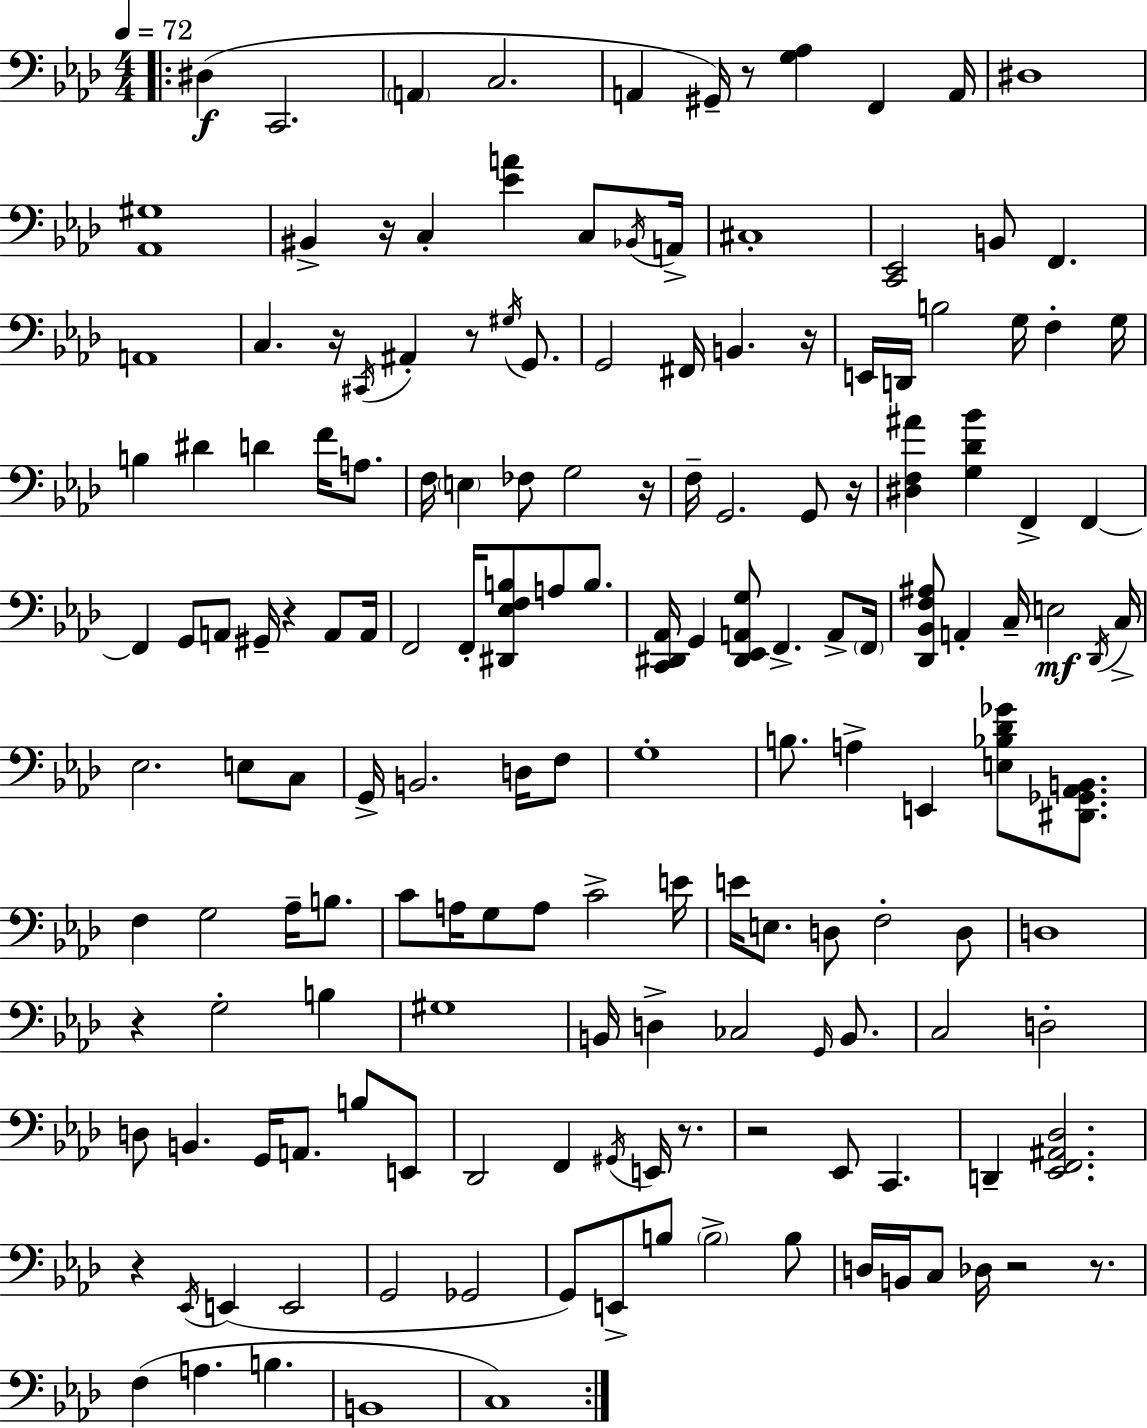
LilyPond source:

{
  \clef bass
  \numericTimeSignature
  \time 4/4
  \key f \minor
  \tempo 4 = 72
  \repeat volta 2 { \bar ".|:" dis4(\f c,2. | \parenthesize a,4 c2. | a,4 gis,16--) r8 <g aes>4 f,4 a,16 | dis1 | \break <aes, gis>1 | bis,4-> r16 c4-. <ees' a'>4 c8 \acciaccatura { bes,16 } a,16-> | cis1-. | <c, ees,>2 b,8 f,4. | \break a,1 | c4. r16 \acciaccatura { cis,16 } ais,4-. r8 \acciaccatura { gis16 } g,8. | g,2 fis,16 b,4. r16 | e,16 d,16 b2 g16 f4-. g16 | \break b4 dis'4 d'4 f'16 a8. | f16 \parenthesize e4 fes8 g2 r16 | f16-- g,2. g,8 r16 | <dis f ais'>4 <g des' bes'>4 f,4-> f,4~ | \break f,4 g,8 a,8 gis,16-- r4 a,8 a,16 | f,2 f,16-. <dis, ees f b>8 a8 b8. | <c, dis, aes,>16 g,4 <dis, ees, a, g>8 f,4.-> a,8-> \parenthesize f,16 | <des, bes, f ais>8 a,4-. c16-- e2\mf \acciaccatura { des,16 } c16-> | \break ees2. e8 c8 | g,16-> b,2. d16 f8 | g1-. | b8. a4-> e,4 <e bes des' ges'>8 <dis, ges, aes, b,>8. | \break f4 g2 aes16-- b8. | c'8 a16 g8 a8 c'2-> e'16 | e'16 e8. d8 f2-. d8 | d1 | \break r4 g2-. b4 | gis1 | b,16 d4-> ces2 \grace { g,16 } b,8. | c2 d2-. | \break d8 b,4. g,16 a,8. b8 e,8 | des,2 f,4 \acciaccatura { gis,16 } e,16 r8. | r2 ees,8 c,4. | d,4-- <ees, f, ais, des>2. | \break r4 \acciaccatura { ees,16 } e,4( e,2 | g,2 ges,2 | g,8) e,8-> b8 \parenthesize b2-> b8 | d16 b,16 c8 des16 r2 r8. | \break f4( a4. b4. | b,1 | c1) | }
}